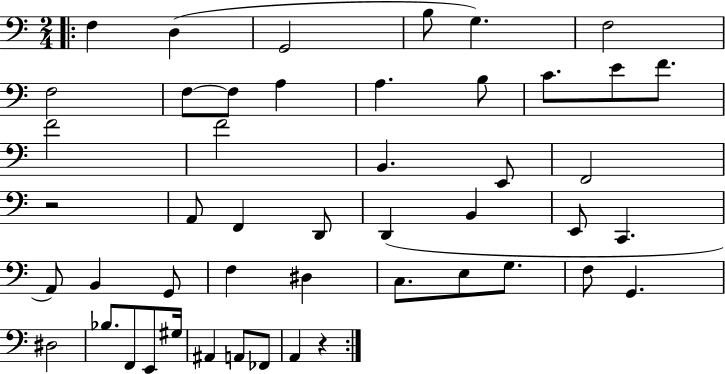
F3/q D3/q G2/h B3/e G3/q. F3/h F3/h F3/e F3/e A3/q A3/q. B3/e C4/e. E4/e F4/e. F4/h F4/h B2/q. E2/e F2/h R/h A2/e F2/q D2/e D2/q B2/q E2/e C2/q. A2/e B2/q G2/e F3/q D#3/q C3/e. E3/e G3/e. F3/e G2/q. D#3/h Bb3/e. F2/e E2/e G#3/s A#2/q A2/e Fb2/e A2/q R/q